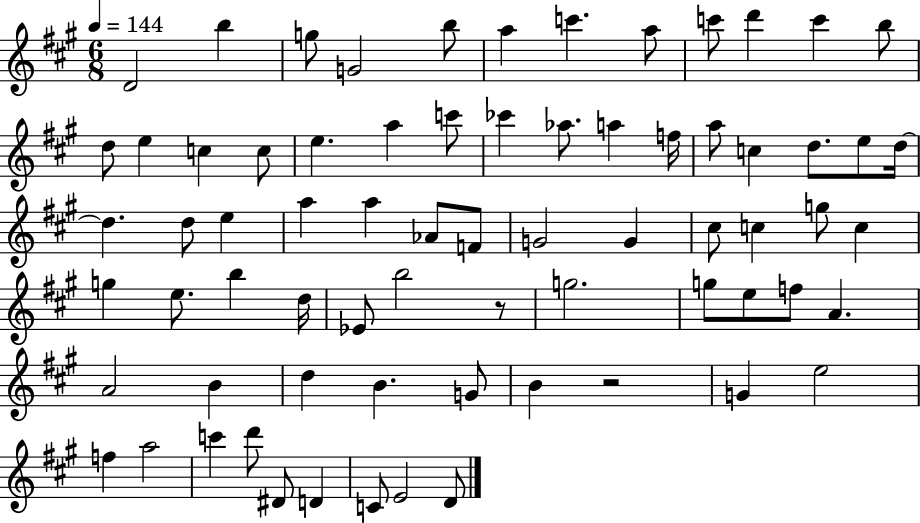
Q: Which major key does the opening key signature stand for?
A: A major